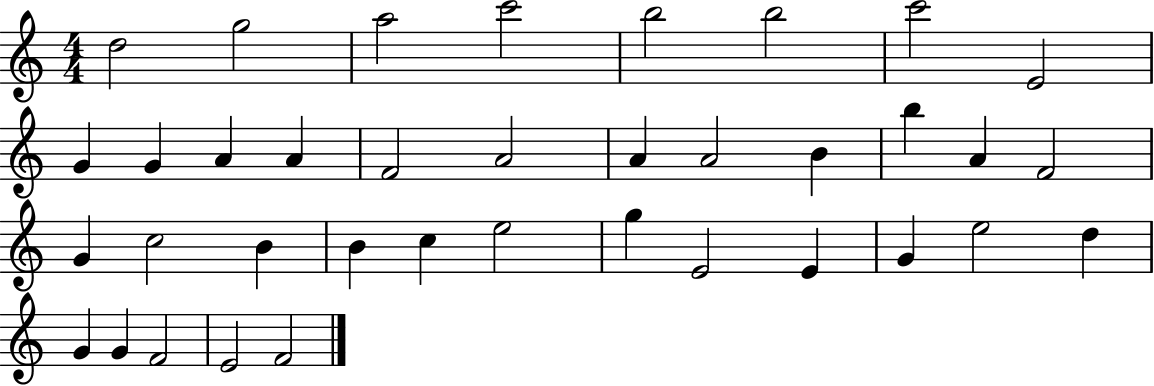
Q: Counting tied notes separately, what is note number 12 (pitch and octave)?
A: A4